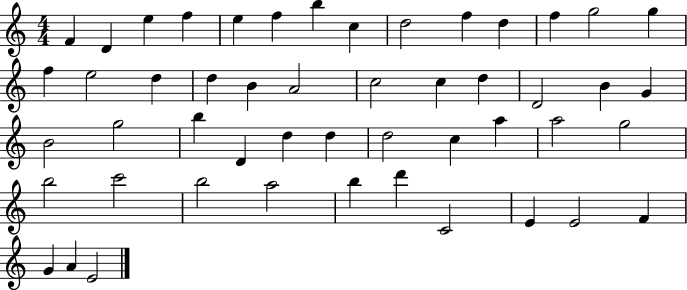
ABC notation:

X:1
T:
M:4/4
L:1/8
K:C
F2 D2 e2 f2 | e2 f2 b2 c2 | d4 f2 d2 | f2 g4 g2 |
f2 e4 d2 | d2 B2 A4 | c4 c2 d2 | D4 B2 G2 |
B4 g4 | b2 D2 d2 d2 | d4 c2 a2 | a4 g4 |
b4 c'4 | b4 a4 | b2 d'2 C4 | E2 E4 F2 |
G2 A2 E4 |]